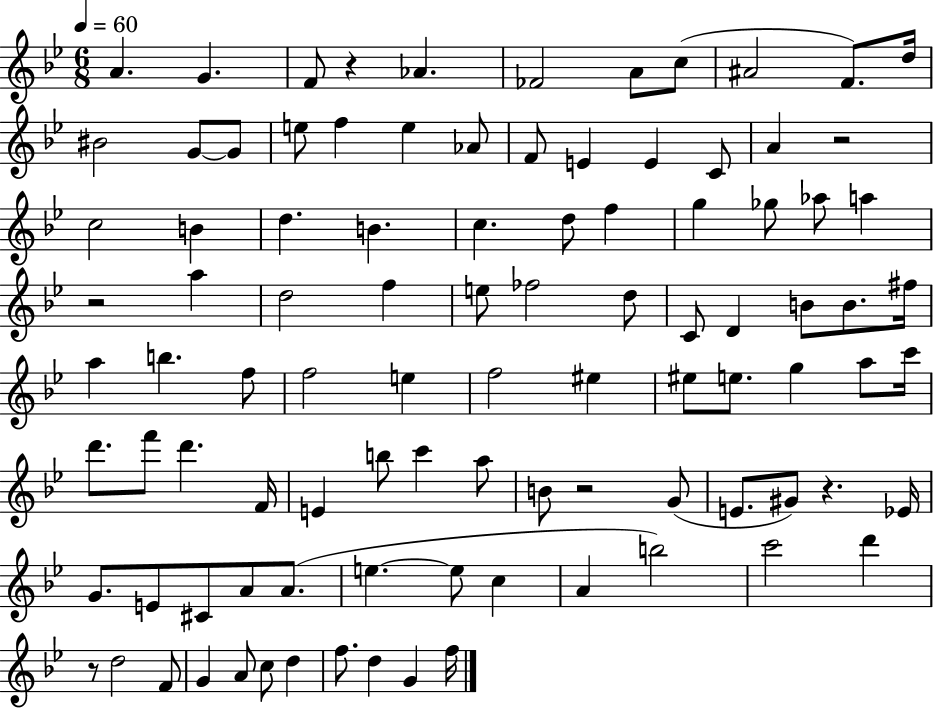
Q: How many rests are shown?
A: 6